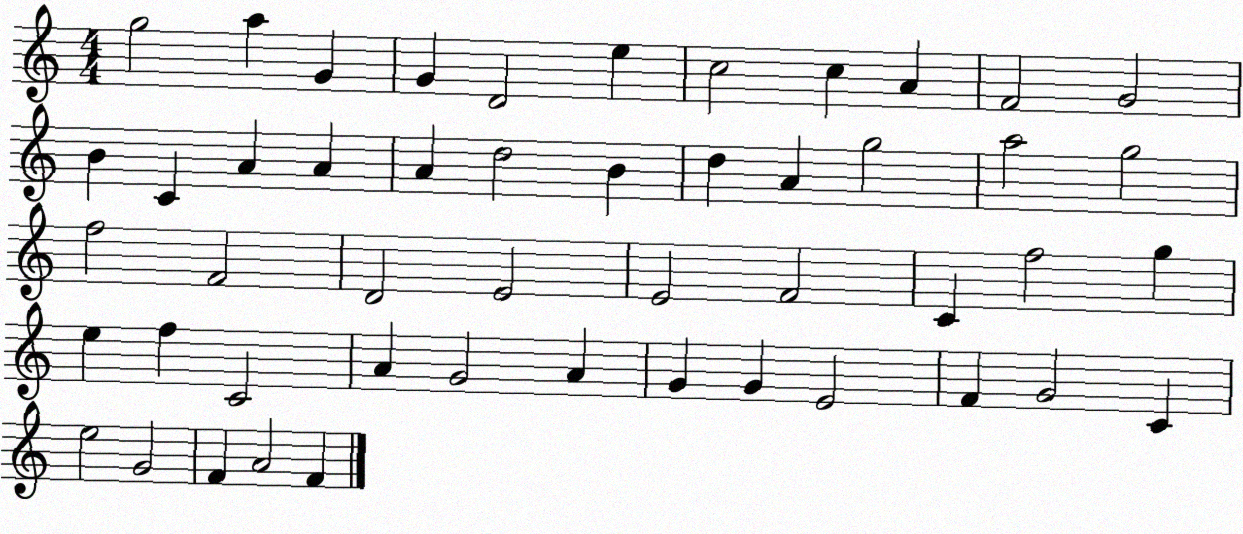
X:1
T:
M:4/4
L:1/8
K:C
g4 a2 G2 | G2 D4 e2 | c4 c2 A2 | F4 G4 |
B2 C2 A2 A2 | A2 d4 B2 | d2 A2 g4 | a4 g4 |
f4 F4 | D4 E4 | E4 F4 | C2 f4 g2 |
e2 f2 C4 | A2 G4 A2 | G2 G2 E4 | F2 G4 C2 |
e4 G4 | F2 A4 F2 |]